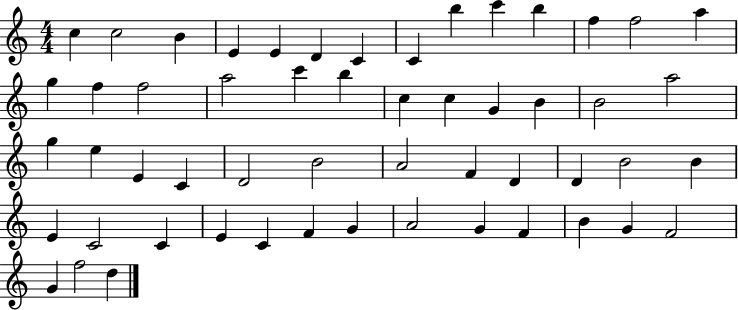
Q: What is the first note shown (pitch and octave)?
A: C5